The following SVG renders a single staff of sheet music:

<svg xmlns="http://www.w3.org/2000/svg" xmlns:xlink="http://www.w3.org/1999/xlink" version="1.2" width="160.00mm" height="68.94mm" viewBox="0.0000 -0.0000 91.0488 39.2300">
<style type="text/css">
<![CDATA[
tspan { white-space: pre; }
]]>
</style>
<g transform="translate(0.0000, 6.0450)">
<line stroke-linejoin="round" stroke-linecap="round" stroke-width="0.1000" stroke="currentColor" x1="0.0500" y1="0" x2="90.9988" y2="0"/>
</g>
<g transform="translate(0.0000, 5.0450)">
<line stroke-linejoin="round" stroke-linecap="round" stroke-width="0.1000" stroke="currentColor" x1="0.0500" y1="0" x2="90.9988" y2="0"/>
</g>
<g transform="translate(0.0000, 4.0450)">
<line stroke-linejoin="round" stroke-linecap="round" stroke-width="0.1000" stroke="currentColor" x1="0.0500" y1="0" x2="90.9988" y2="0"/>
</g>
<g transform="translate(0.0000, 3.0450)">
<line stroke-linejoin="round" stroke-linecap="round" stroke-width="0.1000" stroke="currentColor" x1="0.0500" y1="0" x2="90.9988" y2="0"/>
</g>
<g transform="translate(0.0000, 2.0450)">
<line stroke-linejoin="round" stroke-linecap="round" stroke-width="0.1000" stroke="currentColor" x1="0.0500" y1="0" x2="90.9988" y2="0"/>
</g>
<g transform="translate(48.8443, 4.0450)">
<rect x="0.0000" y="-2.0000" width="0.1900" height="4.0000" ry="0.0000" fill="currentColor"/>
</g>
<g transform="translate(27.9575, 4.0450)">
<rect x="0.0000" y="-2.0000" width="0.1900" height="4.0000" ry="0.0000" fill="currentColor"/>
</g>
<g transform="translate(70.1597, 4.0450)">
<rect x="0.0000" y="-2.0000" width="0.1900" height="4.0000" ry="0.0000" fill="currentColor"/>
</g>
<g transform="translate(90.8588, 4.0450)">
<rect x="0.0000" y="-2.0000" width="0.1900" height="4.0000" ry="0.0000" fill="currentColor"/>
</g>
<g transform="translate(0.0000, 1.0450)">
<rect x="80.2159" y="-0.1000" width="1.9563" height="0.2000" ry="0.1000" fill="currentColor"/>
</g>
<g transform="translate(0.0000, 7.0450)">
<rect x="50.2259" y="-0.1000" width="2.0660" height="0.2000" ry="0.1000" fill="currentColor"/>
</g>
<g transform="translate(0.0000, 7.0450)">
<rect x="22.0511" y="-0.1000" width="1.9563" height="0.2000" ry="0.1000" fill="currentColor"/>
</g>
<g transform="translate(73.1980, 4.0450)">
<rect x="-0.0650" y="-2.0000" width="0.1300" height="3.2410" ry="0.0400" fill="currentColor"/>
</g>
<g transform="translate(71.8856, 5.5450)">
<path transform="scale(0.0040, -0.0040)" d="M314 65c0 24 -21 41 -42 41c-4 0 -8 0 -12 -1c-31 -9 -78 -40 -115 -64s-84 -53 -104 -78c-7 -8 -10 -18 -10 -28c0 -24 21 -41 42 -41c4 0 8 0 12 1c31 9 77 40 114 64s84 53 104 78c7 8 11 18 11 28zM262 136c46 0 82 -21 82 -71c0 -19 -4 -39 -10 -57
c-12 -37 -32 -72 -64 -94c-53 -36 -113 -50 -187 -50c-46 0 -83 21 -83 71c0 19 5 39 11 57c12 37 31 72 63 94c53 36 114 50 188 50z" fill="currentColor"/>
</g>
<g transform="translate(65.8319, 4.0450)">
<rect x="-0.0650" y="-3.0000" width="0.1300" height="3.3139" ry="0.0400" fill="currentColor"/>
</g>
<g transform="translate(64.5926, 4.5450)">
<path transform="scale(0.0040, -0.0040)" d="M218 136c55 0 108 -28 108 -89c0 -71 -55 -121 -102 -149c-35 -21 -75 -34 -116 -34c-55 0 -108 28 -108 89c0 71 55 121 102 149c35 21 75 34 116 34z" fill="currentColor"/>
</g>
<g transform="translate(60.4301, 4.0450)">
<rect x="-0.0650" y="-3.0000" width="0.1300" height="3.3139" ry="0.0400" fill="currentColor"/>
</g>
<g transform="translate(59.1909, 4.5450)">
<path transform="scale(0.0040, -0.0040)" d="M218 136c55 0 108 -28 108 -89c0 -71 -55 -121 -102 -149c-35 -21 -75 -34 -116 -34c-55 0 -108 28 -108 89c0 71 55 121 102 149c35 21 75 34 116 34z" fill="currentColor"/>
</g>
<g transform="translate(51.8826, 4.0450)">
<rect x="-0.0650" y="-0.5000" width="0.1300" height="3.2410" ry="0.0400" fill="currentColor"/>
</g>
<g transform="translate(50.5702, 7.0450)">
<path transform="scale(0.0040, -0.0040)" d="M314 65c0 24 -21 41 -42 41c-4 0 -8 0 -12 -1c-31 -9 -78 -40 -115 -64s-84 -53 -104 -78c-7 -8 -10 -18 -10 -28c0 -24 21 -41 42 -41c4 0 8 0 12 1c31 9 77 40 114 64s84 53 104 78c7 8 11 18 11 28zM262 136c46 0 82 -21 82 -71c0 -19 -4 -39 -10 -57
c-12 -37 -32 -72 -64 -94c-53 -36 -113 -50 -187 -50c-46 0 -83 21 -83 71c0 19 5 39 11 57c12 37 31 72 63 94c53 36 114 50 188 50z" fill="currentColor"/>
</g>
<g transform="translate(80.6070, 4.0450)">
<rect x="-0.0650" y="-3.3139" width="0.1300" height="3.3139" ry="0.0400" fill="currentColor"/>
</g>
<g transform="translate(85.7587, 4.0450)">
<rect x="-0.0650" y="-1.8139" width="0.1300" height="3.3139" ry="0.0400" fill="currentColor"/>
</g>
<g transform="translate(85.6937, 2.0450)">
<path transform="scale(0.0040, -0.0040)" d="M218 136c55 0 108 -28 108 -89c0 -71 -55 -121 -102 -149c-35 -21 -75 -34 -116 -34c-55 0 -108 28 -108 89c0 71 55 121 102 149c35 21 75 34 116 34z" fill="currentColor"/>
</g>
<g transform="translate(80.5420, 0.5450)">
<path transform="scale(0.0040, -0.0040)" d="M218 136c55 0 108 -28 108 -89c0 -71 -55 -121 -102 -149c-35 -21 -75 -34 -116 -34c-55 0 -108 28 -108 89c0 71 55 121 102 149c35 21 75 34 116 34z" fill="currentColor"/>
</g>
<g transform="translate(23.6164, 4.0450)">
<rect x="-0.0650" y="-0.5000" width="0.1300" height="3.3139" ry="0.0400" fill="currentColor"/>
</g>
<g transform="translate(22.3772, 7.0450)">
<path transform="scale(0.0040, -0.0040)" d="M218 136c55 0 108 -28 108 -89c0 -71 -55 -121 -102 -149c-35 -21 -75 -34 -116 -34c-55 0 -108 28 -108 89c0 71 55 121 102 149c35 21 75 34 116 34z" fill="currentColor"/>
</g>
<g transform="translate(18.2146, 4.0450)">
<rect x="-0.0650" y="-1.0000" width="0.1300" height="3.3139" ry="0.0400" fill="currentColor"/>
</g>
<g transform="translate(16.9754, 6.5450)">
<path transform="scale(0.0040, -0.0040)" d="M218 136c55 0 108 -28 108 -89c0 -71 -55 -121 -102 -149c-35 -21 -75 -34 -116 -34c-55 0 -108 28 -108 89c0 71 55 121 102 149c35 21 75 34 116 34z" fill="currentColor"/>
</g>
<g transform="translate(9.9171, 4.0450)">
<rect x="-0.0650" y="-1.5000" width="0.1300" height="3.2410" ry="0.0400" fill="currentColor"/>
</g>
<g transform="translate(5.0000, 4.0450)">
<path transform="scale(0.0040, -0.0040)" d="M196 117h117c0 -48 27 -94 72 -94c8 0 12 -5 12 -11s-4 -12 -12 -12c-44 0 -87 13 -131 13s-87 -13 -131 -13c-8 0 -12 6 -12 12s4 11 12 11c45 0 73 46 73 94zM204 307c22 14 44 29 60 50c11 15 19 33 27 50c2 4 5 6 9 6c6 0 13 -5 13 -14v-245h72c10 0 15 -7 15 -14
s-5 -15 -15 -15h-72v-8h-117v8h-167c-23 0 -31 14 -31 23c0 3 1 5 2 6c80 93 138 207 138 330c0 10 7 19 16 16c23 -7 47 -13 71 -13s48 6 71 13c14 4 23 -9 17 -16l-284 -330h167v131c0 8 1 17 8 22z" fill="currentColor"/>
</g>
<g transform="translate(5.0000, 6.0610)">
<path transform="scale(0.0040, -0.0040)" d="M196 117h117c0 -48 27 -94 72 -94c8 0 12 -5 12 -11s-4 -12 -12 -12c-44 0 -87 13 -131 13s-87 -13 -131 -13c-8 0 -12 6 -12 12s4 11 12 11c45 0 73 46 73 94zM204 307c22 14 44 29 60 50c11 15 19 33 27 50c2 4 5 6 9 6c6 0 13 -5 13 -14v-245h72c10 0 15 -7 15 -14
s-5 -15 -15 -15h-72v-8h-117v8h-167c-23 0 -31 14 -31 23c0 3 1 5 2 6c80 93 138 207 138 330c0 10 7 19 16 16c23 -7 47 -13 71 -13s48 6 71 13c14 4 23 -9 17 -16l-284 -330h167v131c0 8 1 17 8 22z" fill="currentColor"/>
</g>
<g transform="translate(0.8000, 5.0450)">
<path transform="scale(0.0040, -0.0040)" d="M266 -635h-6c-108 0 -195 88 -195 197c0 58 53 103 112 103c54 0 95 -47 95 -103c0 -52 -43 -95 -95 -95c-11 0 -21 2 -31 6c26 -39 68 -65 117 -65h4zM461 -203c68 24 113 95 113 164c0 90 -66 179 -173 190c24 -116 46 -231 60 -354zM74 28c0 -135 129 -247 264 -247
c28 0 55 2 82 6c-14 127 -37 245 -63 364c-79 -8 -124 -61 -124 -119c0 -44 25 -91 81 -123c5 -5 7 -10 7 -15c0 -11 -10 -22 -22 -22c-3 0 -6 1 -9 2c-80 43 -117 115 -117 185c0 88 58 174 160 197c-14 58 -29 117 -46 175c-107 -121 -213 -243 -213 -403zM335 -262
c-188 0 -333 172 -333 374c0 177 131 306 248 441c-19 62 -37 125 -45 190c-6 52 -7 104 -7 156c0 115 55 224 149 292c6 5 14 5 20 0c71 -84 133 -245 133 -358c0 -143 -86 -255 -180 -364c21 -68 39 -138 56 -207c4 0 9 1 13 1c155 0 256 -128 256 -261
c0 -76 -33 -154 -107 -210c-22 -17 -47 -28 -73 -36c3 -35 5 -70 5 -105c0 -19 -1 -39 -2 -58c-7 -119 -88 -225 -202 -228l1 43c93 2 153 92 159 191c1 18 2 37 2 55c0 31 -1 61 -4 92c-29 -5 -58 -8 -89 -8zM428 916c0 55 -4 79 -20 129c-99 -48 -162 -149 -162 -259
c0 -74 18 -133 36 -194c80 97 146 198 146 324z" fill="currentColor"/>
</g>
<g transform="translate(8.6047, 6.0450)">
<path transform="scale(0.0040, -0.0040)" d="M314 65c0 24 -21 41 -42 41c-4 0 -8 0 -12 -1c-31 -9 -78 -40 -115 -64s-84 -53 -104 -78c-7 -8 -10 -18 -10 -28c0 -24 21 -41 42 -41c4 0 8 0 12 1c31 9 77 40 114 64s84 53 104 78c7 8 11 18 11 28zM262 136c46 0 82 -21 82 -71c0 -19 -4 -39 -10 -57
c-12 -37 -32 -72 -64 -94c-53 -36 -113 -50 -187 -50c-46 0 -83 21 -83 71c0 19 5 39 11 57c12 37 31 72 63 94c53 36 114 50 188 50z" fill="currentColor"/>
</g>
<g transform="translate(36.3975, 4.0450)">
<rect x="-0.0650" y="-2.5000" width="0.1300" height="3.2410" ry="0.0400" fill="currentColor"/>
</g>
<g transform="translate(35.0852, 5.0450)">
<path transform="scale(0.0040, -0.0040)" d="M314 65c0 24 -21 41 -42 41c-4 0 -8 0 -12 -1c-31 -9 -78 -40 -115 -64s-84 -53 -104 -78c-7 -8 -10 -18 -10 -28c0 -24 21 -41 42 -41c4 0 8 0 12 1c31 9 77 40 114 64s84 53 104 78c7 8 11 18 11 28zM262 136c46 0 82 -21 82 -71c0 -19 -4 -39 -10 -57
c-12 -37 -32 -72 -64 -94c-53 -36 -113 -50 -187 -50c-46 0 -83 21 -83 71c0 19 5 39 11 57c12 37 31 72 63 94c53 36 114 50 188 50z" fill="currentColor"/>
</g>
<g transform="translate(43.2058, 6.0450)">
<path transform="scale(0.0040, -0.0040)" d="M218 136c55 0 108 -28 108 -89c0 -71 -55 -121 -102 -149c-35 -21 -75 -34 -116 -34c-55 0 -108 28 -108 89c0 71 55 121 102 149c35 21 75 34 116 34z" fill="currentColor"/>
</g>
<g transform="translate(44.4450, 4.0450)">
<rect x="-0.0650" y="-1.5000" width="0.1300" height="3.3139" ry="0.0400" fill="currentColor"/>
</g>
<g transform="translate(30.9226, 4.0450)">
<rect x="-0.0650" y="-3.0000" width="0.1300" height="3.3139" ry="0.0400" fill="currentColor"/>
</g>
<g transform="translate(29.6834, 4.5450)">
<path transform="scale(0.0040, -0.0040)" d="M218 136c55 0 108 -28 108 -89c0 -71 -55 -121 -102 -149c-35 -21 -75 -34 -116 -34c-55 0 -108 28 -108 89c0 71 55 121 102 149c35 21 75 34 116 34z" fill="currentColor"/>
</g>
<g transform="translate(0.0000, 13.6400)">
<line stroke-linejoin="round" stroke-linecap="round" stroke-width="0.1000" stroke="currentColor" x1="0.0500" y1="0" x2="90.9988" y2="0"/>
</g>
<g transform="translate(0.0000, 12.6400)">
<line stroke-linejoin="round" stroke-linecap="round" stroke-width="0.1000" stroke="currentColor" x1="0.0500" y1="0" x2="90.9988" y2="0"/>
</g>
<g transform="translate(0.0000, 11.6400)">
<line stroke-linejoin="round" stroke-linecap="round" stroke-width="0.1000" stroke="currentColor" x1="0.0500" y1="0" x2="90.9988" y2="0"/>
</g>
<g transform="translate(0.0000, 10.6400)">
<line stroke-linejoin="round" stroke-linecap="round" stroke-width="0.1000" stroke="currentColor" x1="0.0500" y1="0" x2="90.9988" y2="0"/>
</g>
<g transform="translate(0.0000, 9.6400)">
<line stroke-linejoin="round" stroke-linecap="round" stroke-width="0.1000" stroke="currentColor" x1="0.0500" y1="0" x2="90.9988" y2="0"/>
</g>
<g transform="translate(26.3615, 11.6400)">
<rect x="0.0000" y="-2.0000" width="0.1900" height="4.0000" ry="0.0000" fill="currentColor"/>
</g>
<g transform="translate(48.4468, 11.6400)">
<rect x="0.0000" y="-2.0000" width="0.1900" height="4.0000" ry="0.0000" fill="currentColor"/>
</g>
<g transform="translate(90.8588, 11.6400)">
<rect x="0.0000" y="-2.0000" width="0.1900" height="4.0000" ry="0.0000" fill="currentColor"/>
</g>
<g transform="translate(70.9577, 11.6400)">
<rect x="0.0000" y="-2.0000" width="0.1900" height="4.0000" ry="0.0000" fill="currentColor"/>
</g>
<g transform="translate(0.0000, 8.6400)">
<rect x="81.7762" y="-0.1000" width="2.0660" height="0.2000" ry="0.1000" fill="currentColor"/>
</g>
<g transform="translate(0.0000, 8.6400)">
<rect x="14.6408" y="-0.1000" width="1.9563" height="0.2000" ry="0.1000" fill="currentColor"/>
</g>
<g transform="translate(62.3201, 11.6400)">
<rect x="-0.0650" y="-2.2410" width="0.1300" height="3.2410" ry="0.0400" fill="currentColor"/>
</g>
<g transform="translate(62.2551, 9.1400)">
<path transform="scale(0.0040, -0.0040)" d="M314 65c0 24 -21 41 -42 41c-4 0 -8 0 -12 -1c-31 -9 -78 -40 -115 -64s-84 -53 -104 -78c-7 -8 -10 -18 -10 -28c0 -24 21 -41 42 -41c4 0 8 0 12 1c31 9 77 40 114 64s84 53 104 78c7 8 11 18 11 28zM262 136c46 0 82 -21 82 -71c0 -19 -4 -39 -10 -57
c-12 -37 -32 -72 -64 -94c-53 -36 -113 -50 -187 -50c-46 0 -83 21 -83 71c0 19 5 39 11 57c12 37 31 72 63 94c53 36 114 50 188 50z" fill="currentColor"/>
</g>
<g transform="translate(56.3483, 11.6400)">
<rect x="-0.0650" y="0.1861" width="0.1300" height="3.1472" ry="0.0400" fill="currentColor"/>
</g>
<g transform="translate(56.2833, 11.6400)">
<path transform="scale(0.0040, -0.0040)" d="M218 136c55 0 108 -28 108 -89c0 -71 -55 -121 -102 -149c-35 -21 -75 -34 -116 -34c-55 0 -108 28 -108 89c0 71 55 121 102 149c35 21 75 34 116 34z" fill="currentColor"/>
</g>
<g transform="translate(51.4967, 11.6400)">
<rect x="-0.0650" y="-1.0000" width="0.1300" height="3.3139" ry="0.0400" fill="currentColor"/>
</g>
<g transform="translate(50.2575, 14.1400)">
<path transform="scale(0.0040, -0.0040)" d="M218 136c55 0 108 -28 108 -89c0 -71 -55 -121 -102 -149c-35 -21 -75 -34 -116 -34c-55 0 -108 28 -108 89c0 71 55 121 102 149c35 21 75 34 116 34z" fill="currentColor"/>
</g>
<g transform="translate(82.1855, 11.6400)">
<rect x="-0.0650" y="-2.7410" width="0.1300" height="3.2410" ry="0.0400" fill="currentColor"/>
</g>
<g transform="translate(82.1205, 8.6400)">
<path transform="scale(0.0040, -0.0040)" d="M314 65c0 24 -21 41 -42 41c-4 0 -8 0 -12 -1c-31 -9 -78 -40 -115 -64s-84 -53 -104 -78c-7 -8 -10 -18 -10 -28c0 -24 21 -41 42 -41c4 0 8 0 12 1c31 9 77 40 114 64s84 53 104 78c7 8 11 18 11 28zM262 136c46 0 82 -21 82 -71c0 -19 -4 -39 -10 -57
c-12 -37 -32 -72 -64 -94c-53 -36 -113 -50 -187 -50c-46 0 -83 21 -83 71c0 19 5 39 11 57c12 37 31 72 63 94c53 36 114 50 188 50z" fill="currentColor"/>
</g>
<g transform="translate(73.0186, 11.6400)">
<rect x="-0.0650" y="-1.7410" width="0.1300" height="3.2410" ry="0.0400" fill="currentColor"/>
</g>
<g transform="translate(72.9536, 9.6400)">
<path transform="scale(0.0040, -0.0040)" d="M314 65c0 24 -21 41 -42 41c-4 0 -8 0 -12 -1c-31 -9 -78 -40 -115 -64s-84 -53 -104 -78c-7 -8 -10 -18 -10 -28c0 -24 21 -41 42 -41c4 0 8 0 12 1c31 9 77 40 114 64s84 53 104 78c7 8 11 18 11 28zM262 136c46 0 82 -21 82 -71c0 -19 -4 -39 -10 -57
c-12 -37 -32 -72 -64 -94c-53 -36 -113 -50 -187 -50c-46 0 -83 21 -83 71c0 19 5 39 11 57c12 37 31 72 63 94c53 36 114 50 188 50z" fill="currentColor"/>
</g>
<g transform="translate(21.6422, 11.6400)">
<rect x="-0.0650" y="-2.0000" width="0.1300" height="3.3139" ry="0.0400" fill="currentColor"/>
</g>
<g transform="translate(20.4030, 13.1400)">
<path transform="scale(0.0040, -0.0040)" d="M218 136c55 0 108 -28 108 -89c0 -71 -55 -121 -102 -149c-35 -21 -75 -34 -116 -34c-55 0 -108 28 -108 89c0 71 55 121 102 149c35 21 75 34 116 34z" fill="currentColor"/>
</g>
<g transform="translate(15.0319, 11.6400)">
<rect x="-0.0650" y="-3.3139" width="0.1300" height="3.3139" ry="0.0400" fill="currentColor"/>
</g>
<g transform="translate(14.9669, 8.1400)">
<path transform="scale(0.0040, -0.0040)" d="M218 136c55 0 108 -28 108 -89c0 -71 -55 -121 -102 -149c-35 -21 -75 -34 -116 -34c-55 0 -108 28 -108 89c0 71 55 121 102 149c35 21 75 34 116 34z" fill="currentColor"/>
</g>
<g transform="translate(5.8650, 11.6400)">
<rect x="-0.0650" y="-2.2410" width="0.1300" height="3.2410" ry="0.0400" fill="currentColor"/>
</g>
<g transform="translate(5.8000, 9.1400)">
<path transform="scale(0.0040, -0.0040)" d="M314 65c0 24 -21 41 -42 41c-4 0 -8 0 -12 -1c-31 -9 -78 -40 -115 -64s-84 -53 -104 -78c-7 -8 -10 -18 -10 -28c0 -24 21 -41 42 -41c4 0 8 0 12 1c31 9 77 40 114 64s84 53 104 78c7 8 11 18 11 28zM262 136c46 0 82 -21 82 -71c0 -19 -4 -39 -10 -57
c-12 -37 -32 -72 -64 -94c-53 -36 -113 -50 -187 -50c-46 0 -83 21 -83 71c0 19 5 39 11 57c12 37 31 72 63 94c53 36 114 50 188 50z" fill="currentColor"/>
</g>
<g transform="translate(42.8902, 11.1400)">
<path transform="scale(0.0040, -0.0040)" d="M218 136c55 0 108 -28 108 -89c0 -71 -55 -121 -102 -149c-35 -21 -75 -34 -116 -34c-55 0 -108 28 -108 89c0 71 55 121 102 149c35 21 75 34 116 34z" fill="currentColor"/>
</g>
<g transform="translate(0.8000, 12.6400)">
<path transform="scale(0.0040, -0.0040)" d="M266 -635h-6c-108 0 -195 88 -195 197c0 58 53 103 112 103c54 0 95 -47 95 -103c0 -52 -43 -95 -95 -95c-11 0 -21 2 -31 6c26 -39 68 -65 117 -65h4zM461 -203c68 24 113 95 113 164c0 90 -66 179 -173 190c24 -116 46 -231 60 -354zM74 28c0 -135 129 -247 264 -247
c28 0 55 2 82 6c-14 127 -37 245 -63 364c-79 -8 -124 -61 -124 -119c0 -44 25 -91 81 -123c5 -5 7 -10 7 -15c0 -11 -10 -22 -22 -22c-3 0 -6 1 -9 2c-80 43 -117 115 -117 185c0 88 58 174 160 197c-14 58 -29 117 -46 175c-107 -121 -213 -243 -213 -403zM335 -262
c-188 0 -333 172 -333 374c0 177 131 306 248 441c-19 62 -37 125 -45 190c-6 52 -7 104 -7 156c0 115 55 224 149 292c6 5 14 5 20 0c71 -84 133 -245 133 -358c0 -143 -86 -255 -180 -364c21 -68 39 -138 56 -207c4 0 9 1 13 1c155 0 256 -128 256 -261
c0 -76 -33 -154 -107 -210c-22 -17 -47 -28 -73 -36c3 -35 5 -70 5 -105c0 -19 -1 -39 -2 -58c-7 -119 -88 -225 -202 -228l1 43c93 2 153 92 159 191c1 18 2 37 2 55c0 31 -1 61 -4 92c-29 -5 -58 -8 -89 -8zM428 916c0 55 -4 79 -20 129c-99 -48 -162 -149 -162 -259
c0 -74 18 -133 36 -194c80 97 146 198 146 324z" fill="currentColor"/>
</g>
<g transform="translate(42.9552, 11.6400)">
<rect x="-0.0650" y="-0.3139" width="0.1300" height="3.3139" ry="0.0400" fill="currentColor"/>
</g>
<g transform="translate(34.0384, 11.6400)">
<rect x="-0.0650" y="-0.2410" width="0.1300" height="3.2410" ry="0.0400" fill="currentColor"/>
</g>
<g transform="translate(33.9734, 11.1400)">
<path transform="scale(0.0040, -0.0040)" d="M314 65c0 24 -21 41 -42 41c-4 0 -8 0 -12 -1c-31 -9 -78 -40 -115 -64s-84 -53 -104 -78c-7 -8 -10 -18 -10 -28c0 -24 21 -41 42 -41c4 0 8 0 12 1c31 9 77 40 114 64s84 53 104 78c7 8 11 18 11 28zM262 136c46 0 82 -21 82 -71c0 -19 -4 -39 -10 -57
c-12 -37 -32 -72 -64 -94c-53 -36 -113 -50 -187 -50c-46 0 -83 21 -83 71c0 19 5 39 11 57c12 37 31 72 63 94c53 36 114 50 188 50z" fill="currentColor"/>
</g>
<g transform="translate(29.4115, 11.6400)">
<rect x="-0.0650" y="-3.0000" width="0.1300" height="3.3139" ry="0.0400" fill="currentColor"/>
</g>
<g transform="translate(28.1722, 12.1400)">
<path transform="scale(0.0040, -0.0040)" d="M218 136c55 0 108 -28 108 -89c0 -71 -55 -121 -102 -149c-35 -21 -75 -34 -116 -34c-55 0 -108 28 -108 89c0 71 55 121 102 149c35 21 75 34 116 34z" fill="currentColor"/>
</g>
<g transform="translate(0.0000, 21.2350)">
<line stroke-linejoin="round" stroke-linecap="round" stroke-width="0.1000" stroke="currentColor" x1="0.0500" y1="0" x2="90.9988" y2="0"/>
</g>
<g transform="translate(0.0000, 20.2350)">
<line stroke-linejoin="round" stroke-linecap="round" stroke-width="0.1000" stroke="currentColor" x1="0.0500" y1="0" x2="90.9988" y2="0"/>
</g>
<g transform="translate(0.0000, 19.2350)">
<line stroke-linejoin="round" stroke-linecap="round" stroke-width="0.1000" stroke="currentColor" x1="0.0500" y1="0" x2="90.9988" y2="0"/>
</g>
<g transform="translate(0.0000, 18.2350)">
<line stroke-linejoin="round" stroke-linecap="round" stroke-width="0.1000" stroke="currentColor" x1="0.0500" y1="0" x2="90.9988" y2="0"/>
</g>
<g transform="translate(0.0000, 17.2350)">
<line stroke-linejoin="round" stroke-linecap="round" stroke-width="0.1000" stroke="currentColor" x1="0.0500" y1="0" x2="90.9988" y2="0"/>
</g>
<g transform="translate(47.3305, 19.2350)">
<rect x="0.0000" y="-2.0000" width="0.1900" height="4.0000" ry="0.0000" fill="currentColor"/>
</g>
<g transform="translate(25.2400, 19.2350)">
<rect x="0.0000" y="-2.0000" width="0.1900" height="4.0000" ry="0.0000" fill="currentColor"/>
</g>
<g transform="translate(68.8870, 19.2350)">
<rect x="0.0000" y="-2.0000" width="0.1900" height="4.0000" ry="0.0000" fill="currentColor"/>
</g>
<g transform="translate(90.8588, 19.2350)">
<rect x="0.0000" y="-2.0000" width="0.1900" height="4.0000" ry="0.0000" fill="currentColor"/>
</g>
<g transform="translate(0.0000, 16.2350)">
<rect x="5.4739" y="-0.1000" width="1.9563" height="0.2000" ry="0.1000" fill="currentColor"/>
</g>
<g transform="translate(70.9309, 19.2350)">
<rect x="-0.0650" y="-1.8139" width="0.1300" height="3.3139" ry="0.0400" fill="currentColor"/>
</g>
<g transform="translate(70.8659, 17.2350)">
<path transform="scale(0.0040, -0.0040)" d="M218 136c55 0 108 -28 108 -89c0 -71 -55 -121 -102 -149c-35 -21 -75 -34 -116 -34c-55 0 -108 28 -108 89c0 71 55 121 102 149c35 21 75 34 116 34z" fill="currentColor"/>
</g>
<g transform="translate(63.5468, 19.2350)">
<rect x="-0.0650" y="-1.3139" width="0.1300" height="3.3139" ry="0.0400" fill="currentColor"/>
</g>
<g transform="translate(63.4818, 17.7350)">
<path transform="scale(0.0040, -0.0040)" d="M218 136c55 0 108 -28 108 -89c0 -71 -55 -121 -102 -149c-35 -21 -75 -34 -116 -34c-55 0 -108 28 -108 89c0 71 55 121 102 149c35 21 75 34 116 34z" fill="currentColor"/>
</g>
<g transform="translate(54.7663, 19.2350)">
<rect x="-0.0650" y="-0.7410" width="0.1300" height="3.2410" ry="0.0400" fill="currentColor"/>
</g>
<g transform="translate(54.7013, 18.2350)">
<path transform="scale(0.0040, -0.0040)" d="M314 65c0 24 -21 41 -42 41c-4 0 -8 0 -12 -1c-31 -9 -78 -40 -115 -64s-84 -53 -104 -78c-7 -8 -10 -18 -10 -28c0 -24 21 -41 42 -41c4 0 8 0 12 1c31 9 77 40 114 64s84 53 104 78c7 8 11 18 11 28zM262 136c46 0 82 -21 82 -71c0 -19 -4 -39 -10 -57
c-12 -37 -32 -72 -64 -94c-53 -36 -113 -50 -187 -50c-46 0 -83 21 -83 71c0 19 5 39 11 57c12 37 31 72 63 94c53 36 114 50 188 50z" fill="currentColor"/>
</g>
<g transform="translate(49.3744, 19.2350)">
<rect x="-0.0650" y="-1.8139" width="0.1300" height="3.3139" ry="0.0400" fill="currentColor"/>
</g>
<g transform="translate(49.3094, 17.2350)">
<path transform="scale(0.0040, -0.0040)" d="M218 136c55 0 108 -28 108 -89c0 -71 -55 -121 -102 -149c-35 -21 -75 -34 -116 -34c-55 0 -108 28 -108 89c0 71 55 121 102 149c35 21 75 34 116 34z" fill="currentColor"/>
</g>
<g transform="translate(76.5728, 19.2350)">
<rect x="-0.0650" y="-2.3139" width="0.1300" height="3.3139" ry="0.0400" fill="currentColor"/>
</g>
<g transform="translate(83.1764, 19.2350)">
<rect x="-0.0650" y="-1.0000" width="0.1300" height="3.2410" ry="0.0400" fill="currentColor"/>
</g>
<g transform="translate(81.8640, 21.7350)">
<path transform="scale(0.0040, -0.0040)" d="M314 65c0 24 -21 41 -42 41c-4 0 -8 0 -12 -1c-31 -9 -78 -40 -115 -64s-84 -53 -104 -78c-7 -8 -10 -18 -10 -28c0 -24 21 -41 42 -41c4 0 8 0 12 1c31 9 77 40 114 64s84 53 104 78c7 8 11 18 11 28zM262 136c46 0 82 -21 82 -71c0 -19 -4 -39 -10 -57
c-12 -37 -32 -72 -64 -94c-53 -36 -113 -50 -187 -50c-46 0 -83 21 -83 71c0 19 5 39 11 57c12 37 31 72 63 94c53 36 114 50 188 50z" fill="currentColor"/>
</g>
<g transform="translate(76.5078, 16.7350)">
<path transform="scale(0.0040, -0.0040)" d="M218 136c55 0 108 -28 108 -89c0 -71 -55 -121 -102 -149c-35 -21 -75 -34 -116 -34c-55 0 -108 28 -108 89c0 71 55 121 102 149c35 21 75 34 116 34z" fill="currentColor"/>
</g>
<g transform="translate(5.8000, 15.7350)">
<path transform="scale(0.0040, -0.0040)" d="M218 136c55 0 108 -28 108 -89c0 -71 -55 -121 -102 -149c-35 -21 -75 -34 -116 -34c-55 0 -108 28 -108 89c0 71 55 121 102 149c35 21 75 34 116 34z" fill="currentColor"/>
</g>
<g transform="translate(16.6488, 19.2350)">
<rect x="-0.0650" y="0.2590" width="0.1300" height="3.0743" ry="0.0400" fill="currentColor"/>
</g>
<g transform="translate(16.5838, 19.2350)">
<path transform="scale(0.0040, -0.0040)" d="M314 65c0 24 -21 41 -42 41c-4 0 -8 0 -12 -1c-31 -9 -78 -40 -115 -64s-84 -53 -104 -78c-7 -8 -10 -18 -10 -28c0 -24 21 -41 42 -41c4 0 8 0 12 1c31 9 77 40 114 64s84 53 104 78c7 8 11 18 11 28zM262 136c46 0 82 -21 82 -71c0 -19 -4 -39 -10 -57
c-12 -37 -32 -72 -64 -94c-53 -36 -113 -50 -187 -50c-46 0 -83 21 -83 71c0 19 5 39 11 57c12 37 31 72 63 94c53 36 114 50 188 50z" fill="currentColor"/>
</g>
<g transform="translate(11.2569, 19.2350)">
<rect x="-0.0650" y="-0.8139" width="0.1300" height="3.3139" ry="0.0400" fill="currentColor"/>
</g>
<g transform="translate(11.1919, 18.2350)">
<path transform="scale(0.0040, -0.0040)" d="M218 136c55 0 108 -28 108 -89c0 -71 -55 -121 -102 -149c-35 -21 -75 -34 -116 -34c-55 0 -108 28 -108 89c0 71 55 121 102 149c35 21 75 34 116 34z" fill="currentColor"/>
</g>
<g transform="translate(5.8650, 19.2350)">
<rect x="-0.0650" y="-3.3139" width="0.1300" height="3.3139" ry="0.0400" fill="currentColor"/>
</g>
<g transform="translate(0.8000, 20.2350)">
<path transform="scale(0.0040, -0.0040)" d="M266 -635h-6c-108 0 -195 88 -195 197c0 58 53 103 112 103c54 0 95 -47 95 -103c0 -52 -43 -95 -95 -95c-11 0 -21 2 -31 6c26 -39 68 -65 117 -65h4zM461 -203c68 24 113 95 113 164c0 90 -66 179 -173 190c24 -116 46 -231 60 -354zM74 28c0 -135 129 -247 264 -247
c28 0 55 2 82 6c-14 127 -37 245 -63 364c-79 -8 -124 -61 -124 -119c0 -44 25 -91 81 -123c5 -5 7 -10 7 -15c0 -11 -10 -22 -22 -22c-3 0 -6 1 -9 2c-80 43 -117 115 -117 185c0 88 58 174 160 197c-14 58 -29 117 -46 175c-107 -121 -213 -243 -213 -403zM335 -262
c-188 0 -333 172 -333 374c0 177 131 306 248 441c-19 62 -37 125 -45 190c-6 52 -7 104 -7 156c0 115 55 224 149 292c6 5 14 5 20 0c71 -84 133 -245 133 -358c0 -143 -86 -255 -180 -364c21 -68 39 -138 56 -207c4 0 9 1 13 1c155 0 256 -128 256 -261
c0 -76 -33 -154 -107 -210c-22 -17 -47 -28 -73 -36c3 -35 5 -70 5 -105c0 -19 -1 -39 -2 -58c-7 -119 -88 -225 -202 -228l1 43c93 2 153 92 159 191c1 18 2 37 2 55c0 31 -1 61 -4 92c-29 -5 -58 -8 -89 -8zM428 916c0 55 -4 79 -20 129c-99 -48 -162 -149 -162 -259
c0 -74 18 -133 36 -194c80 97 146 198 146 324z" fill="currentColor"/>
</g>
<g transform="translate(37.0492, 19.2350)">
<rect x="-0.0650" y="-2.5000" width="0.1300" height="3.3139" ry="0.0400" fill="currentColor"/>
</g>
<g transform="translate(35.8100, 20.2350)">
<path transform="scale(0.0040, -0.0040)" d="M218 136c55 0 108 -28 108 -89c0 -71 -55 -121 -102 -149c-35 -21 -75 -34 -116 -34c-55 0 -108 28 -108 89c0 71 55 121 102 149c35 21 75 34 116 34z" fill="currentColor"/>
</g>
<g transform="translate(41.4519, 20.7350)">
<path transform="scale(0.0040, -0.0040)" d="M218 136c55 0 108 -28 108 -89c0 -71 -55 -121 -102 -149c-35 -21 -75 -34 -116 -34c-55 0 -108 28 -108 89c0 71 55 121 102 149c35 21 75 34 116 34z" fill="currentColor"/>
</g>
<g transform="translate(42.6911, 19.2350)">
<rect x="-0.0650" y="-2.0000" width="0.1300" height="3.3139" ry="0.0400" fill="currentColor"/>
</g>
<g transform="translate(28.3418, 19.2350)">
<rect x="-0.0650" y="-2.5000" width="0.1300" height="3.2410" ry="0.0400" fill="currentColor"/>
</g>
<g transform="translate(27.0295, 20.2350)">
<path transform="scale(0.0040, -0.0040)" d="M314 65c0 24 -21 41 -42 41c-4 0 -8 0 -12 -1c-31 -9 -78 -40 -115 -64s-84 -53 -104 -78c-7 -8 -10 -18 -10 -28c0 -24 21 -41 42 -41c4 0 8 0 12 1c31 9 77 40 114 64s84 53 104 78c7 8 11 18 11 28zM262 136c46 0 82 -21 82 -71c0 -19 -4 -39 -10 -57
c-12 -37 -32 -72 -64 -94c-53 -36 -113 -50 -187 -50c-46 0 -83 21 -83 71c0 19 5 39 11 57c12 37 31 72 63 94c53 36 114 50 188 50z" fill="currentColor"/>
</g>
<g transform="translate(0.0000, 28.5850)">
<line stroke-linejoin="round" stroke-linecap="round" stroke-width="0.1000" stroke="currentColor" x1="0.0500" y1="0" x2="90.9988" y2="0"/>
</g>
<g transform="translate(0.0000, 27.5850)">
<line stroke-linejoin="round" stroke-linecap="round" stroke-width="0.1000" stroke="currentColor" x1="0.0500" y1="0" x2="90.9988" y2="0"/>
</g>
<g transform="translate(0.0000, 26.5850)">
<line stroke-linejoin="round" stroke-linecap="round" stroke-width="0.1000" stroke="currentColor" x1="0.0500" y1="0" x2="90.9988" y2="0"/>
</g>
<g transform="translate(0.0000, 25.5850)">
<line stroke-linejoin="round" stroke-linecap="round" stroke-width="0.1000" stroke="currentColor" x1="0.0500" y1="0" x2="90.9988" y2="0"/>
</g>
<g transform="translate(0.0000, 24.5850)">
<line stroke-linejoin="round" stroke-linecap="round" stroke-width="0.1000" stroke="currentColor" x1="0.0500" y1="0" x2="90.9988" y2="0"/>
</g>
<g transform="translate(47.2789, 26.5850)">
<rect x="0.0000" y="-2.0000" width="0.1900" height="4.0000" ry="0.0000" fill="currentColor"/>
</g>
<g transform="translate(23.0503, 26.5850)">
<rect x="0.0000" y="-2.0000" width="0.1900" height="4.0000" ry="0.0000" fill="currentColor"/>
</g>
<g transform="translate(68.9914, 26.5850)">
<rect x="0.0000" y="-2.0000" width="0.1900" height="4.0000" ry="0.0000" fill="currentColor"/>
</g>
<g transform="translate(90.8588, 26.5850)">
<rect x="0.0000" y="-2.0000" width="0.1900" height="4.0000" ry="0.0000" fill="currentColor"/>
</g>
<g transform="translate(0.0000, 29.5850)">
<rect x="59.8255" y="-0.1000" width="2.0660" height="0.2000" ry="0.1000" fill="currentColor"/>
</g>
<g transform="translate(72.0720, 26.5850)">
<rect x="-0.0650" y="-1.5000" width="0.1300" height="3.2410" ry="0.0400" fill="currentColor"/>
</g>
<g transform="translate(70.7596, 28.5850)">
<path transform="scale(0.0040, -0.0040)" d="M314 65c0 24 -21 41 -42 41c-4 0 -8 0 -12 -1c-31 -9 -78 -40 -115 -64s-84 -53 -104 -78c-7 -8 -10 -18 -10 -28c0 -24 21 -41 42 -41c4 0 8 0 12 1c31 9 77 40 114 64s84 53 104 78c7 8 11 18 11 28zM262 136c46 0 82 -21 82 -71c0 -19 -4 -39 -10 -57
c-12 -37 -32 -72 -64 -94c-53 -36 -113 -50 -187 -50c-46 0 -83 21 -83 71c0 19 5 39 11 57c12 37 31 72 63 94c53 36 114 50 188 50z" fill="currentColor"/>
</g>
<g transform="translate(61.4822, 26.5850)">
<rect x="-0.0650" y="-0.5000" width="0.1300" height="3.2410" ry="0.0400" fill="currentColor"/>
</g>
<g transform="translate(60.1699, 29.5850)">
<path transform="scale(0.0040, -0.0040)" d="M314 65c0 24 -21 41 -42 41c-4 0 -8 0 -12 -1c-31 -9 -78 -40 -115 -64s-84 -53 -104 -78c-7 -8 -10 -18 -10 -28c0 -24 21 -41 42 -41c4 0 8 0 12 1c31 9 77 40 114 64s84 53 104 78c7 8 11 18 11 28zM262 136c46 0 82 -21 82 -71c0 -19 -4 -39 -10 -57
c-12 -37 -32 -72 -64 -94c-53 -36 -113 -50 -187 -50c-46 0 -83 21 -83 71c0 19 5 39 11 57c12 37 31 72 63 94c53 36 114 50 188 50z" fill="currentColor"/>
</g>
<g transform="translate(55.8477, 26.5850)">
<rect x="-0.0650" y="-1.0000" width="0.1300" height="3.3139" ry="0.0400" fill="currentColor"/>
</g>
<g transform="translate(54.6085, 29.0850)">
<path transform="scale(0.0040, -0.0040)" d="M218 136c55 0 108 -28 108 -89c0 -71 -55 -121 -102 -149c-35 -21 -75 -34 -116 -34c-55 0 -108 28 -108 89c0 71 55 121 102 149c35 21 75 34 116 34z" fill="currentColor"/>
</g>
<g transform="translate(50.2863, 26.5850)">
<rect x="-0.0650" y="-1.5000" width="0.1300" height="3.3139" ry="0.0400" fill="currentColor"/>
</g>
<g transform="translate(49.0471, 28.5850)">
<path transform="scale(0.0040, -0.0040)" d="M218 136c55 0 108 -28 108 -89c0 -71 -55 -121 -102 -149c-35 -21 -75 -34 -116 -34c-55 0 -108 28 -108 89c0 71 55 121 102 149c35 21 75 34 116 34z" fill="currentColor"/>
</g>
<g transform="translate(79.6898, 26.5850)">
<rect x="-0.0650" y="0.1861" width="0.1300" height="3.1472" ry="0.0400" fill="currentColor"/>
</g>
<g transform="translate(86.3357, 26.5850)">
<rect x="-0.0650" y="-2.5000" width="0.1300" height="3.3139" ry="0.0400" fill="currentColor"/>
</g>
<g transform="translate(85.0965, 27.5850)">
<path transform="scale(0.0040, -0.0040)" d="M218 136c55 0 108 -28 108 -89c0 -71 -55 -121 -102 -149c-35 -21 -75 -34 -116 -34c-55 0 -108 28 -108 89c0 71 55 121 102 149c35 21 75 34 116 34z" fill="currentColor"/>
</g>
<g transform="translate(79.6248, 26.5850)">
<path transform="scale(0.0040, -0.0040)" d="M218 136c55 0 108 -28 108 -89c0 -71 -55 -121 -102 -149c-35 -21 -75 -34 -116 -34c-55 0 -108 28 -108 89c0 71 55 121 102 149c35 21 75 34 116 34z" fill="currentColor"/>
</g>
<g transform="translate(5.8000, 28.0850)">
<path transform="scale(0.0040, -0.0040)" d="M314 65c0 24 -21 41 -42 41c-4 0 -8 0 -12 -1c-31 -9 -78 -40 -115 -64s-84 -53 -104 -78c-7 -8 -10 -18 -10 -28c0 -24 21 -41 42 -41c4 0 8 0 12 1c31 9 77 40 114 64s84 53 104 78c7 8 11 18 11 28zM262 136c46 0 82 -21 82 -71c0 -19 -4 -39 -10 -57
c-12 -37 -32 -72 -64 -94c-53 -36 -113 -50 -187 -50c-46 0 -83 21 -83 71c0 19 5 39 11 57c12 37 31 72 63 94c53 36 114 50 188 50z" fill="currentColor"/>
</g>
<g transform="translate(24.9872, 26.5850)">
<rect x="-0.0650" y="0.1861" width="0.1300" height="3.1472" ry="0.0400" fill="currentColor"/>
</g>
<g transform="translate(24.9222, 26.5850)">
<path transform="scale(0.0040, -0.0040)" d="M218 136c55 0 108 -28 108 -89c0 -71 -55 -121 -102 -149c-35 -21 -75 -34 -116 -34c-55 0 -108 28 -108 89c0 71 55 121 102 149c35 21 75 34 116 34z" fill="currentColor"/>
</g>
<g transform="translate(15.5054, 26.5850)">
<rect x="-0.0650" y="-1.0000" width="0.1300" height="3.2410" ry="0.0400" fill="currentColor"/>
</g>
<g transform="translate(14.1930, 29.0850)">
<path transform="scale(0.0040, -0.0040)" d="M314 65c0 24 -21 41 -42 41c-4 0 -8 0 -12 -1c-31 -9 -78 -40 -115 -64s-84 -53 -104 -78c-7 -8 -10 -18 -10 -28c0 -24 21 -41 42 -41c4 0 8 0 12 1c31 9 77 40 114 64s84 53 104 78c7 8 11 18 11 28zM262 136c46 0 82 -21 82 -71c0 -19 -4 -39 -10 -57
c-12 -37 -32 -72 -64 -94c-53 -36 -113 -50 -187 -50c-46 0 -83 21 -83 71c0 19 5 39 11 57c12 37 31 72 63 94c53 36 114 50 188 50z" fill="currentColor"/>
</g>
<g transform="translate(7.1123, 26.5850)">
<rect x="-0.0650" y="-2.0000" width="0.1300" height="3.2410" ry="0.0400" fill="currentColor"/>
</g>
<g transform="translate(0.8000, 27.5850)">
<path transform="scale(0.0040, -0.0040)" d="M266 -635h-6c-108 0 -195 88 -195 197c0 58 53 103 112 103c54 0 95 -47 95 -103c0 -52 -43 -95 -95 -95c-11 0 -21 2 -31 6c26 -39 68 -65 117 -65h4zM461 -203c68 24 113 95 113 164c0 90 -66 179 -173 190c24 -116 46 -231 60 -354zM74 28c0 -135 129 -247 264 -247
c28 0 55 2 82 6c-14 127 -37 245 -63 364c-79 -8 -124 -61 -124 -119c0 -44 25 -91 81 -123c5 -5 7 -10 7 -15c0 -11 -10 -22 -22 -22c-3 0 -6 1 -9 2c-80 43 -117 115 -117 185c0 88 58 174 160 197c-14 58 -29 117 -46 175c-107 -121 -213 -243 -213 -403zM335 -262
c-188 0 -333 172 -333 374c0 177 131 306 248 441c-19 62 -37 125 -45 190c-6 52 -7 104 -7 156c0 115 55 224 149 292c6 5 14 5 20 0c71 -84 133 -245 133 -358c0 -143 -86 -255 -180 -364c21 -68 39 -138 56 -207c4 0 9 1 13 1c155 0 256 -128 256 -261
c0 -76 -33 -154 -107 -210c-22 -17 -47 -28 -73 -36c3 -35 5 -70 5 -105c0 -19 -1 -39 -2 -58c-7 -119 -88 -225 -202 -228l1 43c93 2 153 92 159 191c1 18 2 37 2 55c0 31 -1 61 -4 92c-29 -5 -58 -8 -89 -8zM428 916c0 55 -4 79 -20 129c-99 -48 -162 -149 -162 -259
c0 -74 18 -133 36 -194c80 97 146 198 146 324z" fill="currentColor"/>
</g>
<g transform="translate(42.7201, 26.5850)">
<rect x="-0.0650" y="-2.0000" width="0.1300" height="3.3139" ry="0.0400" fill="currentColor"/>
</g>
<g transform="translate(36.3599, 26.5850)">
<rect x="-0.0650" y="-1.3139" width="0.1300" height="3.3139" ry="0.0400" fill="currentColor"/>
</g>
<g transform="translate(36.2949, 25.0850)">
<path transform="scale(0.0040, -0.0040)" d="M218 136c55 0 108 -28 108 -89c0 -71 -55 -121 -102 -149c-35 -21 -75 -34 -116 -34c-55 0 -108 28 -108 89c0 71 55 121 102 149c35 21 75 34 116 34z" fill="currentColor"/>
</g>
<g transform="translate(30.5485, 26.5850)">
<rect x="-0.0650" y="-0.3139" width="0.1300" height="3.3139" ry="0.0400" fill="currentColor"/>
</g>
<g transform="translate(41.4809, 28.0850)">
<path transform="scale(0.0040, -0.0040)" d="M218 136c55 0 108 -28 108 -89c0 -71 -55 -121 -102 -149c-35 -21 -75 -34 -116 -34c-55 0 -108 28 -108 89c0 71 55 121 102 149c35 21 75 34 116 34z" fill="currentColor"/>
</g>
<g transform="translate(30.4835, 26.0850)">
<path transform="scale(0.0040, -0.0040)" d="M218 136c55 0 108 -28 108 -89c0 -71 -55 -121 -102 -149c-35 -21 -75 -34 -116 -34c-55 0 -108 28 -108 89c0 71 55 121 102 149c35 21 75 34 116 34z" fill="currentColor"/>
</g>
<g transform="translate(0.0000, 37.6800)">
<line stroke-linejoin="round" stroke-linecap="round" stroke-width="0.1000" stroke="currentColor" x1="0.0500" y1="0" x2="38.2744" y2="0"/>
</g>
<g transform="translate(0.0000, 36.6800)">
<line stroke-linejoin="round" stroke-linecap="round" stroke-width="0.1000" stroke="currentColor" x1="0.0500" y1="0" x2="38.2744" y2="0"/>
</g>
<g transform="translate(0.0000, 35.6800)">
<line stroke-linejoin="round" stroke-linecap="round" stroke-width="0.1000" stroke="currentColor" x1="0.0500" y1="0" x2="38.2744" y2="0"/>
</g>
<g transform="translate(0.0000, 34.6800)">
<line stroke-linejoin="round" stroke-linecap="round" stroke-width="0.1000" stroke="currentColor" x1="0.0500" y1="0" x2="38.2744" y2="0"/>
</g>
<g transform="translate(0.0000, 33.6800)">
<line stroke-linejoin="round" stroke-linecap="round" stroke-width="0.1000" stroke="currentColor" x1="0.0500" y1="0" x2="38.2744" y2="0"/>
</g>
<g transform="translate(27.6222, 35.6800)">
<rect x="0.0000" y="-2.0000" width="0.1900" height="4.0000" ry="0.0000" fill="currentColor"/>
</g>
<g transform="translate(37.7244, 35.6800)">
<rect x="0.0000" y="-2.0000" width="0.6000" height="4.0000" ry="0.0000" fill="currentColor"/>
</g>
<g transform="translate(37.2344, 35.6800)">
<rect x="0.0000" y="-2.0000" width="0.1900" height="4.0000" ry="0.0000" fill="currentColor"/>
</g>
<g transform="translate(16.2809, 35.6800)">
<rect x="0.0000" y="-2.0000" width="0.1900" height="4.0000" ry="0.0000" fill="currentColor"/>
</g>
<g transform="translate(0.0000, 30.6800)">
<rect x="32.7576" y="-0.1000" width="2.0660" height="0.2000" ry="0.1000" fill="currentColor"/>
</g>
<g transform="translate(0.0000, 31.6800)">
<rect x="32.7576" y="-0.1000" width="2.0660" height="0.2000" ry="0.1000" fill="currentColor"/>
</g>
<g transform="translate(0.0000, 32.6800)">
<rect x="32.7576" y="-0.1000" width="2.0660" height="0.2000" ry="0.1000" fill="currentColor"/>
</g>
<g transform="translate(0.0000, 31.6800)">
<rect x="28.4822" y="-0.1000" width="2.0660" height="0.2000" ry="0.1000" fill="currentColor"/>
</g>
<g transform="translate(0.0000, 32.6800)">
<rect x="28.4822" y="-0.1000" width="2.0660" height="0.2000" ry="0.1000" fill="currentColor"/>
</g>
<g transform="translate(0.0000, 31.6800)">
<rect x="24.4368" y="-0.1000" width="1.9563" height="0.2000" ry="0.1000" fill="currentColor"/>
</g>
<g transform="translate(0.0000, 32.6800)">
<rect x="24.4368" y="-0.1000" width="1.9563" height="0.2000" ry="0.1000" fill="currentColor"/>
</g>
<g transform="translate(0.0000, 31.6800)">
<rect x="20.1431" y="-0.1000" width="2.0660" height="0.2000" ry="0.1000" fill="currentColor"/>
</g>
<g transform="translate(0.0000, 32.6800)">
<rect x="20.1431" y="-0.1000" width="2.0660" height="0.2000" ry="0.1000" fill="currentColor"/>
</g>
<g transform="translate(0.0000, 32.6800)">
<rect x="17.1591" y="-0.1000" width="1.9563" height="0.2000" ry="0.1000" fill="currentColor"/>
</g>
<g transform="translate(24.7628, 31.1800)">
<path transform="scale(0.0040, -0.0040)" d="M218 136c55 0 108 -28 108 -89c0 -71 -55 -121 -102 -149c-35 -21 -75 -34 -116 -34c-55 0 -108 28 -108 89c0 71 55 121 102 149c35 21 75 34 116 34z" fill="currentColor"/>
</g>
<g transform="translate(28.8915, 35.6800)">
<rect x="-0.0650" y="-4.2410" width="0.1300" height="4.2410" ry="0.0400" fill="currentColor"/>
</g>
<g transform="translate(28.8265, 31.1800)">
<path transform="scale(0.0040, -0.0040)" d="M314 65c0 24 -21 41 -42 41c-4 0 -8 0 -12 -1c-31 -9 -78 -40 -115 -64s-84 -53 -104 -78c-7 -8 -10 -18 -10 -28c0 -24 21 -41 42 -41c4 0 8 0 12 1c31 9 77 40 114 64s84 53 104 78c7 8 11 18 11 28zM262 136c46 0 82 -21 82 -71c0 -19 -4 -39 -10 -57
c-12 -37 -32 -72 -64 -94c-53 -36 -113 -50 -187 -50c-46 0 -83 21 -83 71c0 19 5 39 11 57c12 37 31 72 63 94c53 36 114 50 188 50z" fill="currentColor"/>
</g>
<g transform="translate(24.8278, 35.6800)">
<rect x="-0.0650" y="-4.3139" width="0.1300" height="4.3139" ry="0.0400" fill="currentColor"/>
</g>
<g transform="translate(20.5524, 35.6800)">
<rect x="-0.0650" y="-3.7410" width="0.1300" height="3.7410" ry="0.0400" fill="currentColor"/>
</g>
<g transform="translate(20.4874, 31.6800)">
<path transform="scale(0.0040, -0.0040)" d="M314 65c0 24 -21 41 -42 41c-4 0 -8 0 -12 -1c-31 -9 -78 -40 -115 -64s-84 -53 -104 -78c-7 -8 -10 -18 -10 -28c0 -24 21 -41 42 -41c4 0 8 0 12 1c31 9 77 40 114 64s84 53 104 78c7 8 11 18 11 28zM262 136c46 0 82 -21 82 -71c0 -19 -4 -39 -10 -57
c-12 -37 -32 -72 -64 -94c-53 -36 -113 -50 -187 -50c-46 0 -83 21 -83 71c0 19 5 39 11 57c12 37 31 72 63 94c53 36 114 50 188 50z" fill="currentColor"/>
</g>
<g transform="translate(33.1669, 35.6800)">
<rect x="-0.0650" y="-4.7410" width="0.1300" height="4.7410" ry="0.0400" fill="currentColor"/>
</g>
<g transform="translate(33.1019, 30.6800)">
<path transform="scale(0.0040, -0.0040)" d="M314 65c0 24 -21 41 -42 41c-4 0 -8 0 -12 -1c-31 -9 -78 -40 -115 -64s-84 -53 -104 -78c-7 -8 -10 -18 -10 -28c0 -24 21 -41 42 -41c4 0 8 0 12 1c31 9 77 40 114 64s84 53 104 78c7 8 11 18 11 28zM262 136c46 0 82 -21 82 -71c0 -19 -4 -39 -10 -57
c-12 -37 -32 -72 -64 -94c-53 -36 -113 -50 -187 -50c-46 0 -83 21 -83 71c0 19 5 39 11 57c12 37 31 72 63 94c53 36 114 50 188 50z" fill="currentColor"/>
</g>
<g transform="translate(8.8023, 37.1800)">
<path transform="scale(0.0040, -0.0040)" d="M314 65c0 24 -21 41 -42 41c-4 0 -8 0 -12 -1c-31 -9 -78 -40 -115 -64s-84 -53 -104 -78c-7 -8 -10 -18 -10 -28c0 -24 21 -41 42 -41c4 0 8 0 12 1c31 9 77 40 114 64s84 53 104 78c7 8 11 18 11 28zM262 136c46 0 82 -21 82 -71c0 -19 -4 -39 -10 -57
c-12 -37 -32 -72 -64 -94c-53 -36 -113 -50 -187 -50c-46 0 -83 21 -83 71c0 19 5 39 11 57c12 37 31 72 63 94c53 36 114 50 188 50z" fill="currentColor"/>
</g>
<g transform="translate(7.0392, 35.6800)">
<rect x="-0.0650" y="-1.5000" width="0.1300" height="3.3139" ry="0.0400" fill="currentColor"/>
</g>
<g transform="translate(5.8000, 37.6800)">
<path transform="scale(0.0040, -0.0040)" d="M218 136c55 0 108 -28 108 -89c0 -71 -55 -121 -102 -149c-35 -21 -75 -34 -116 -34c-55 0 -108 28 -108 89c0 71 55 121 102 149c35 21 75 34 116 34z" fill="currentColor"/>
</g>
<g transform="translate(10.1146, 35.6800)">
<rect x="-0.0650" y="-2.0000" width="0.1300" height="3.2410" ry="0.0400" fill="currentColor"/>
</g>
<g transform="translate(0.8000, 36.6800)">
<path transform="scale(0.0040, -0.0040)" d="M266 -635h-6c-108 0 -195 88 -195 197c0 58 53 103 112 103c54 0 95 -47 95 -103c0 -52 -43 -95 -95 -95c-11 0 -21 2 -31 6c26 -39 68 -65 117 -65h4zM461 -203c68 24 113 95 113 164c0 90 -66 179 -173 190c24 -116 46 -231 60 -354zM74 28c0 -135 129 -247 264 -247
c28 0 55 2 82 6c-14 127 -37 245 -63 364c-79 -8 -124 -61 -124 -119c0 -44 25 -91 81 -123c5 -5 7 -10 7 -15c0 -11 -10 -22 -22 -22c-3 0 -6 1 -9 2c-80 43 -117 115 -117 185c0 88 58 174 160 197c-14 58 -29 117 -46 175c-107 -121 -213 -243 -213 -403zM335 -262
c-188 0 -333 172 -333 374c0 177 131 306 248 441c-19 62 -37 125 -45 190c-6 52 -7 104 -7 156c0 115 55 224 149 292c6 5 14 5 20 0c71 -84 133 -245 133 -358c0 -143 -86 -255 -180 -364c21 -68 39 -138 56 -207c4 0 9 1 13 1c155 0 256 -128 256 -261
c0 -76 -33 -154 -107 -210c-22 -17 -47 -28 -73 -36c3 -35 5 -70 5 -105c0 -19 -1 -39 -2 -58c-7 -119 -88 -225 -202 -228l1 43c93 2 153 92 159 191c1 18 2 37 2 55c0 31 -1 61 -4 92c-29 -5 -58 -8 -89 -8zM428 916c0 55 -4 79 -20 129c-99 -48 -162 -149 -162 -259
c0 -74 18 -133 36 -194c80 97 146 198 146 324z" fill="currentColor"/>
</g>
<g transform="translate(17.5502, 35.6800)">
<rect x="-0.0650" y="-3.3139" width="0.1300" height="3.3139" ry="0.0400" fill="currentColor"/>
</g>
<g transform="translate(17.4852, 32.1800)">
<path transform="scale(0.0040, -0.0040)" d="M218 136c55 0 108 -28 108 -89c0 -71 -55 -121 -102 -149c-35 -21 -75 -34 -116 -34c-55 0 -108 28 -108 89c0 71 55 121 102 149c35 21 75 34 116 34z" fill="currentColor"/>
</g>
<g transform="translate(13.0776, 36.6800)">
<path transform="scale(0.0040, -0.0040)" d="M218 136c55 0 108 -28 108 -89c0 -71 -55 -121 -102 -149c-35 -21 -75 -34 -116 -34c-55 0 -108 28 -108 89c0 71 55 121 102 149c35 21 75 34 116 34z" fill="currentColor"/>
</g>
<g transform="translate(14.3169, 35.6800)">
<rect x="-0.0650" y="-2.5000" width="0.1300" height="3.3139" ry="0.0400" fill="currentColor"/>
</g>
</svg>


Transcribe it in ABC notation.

X:1
T:
M:4/4
L:1/8
K:C
E4 D2 C2 | A2 G4 E2 | C4 A2 A2 | F4 b2 f2 |
g4 b2 F2 | A2 c4 c2 | D2 B2 g4 | f4 a4 |
b2 d2 B4 | G4 G2 F2 | f2 d4 e2 | f2 g2 D4 |
F4 D4 | B2 c2 e2 F2 | E2 D2 C4 | E4 B2 G2 |
E2 F4 G2 | b2 c'4 d'2 | d'4 e'4 |]